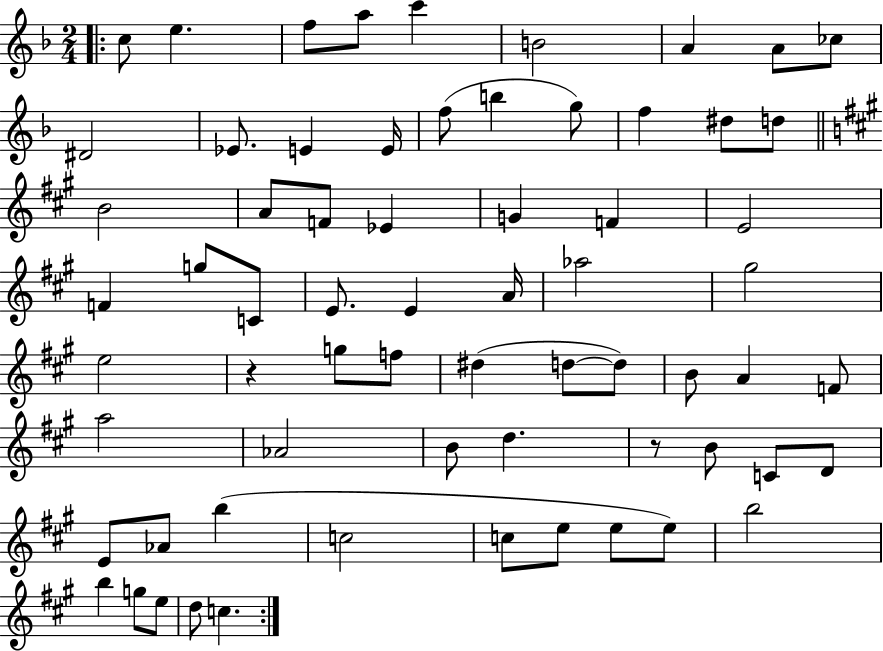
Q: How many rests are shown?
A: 2